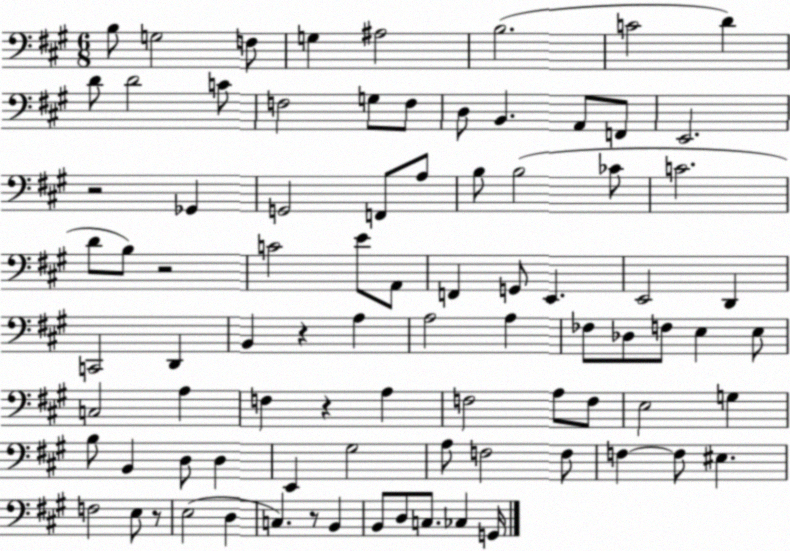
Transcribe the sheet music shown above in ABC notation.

X:1
T:
M:6/8
L:1/8
K:A clef=bass
B, =G,4 =F, | =G,2 ^A,4 | (B,6 | =C4 D2) |
D D4 =C | =F,4 =G, =F, | D, B,,3 A,, =F,, | E,,6 |
z4 _G,,2 | =G,,4 =F,, A, | B, (B,4 _C | =C6 |
D B,) z4 | =C4 E A,, | =F,,2 =G,, E,,3 | E,,4 D,,2 |
=C,,4 D,,2 | B,,2 z2 A,2 | A,4 A,2 | _F, _D, =F, E,2 E, |
=C,4 A,2 | =F,2 z2 A,2 | =F,4 A, =F, | E,4 =G,2 |
B, B,,2 D, D,2 | E,,2 G,4 | A, =F,4 =F, | =F,2- =F, ^E,3 |
=F,4 E, z | (E,4 D,2 | =C,3) z B,,2 | B,, D, =C,3/2 _C,2 =G,,/2 |]